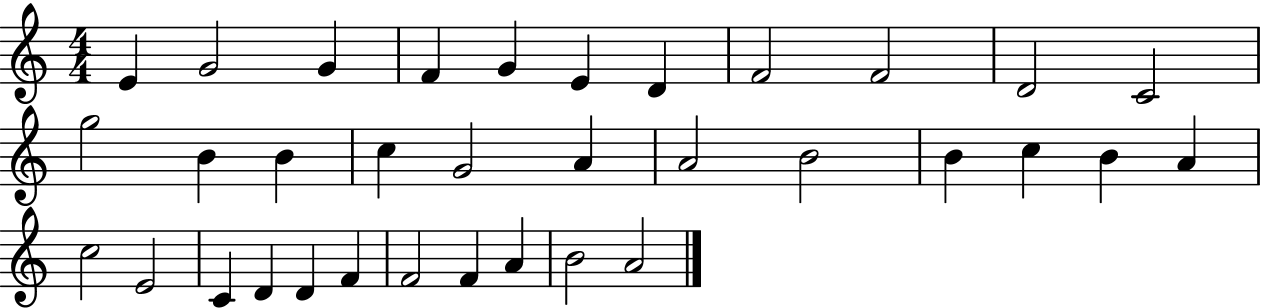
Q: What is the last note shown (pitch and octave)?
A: A4